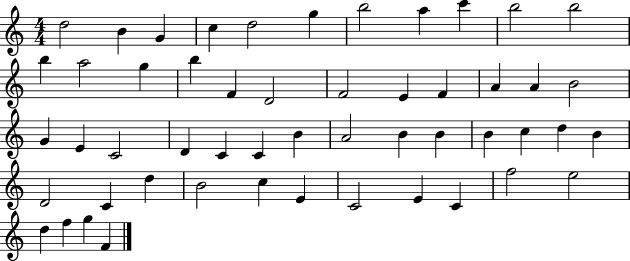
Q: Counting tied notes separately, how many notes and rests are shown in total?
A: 52